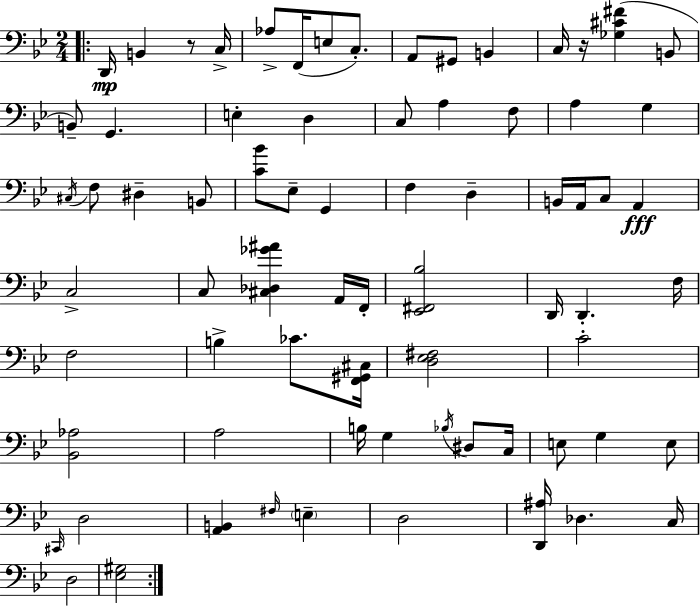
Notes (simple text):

D2/s B2/q R/e C3/s Ab3/e F2/s E3/e C3/e. A2/e G#2/e B2/q C3/s R/s [Gb3,C#4,F#4]/q B2/e B2/e G2/q. E3/q D3/q C3/e A3/q F3/e A3/q G3/q {C#3/s} F3/e D#3/q B2/e [C4,Bb4]/e Eb3/e G2/q F3/q D3/q B2/s A2/s C3/e A2/q C3/h C3/e [C#3,Db3,Gb4,A#4]/q A2/s F2/s [Eb2,F#2,Bb3]/h D2/s D2/q. F3/s F3/h B3/q Cb4/e. [F2,G#2,C#3]/s [D3,Eb3,F#3]/h C4/h [Bb2,Ab3]/h A3/h B3/s G3/q {Bb3/s} D#3/e C3/s E3/e G3/q E3/e {C#2/s} D3/h [A2,B2]/q {F#3/s} E3/q D3/h [D2,A#3]/s Db3/q. C3/s D3/h [Eb3,G#3]/h